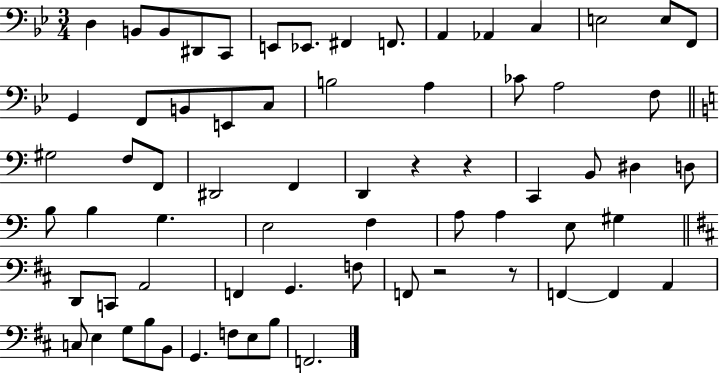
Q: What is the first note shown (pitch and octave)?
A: D3